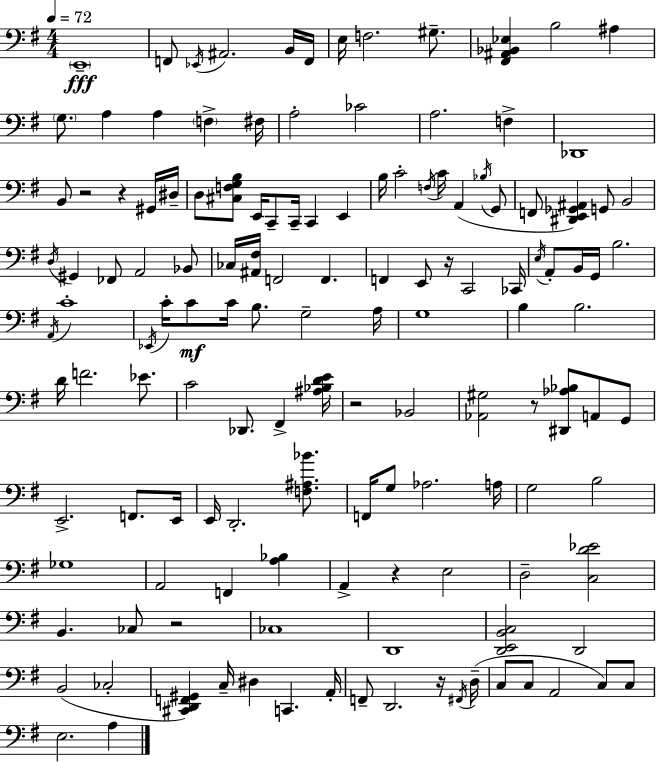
{
  \clef bass
  \numericTimeSignature
  \time 4/4
  \key e \minor
  \tempo 4 = 72
  \parenthesize e,1--\fff | f,8 \acciaccatura { ees,16 } ais,2. b,16 f,16 | e16 f2. gis8.-- | <fis, ais, bes, ees>4 b2 ais4 | \break \parenthesize g8. a4 a4 \parenthesize f4-> fis16 | a2-. ces'2 | a2. f4-> | des,1 | \break b,8 r2 r4 gis,16 dis16-- | d8 <cis f g b>8 e,16 c,8-- c,16-- c,4 e,4 | b16 c'2-. \acciaccatura { f16 } c'16 a,4( \acciaccatura { bes16 } g,8 | f,8 <dis, e, ges, ais,>4) g,8 b,2 | \break \acciaccatura { d16 } gis,4 fes,8 a,2 bes,8 | ces16 <ais, fis>16 f,2 f,4. | f,4 e,8 r16 c,2 ces,16 | \acciaccatura { e16 } a,8-. b,16 g,16 b2. | \break \acciaccatura { a,16 } c'1-. | \acciaccatura { ees,16 } c'16-. c'8\mf c'16 b8. g2-- a16 | g1 | b4 b2. | \break d'16 f'2. ees'8. | c'2 des,8. fis,4-> <ais bes d' e'>16 | r2 bes,2 | <aes, gis>2 r8 <dis, aes bes>8 a,8 g,8 | \break e,2.-> f,8. e,16 | e,16 d,2.-. <f ais bes'>8. | f,16 g8 aes2. a16 | g2 b2 | \break ges1 | a,2 f,4 <a bes>4 | a,4-> r4 e2 | d2-- <c d' ees'>2 | \break b,4. ces8 r2 | ces1 | d,1 | <d, e, b, c>2 d,2 | \break b,2( ces2-. | <cis, d, f, gis,>4) c16-- dis4 c,4. a,16-. | f,8-- d,2. r16 \acciaccatura { fis,16 } d16--( | c8 c8 a,2 c8) c8 | \break e2. a4 | \bar "|."
}